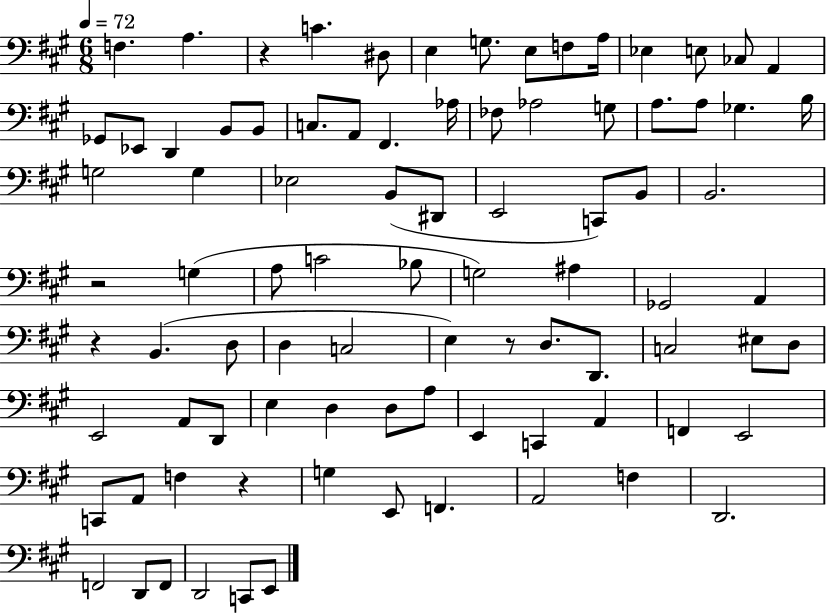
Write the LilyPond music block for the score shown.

{
  \clef bass
  \numericTimeSignature
  \time 6/8
  \key a \major
  \tempo 4 = 72
  f4. a4. | r4 c'4. dis8 | e4 g8. e8 f8 a16 | ees4 e8 ces8 a,4 | \break ges,8 ees,8 d,4 b,8 b,8 | c8. a,8 fis,4. aes16 | fes8 aes2 g8 | a8. a8 ges4. b16 | \break g2 g4 | ees2 b,8( dis,8 | e,2 c,8) b,8 | b,2. | \break r2 g4( | a8 c'2 bes8 | g2) ais4 | ges,2 a,4 | \break r4 b,4.( d8 | d4 c2 | e4) r8 d8. d,8. | c2 eis8 d8 | \break e,2 a,8 d,8 | e4 d4 d8 a8 | e,4 c,4 a,4 | f,4 e,2 | \break c,8 a,8 f4 r4 | g4 e,8 f,4. | a,2 f4 | d,2. | \break f,2 d,8 f,8 | d,2 c,8 e,8 | \bar "|."
}